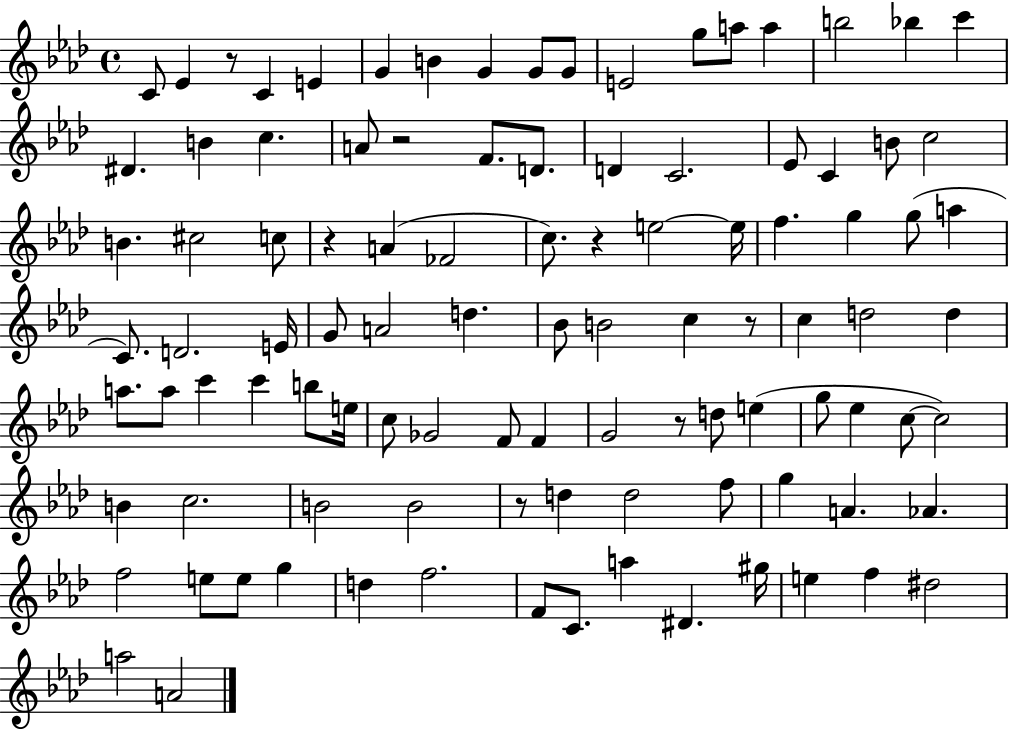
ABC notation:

X:1
T:
M:C
L:1/8
K:Ab
C E2 z C2 =E2 | G2 =B2 G2 G G | =E4 g =a =a2 | =b4 _b2 c'2 |
^D3 =B2 c3 | =A z4 F3/2 =D3/2 | =D2 C6 | E C2 =B c4 |
=B3 ^c4 =c | z2 (=A2 _F4 | c3/2) z2 =e4- =e/2 | f3 g2 (g =a2 |
C3/2) =D6 =E/2 | G =A4 =d3 | B =B4 c2 z | c2 =d4 =d2 |
=a3/2 =a c'2 c'2 =b =e/2 | c _G4 F F2 | G4 z =d (=e2 | g e2 c- c4) |
=B2 c6 | =B4 =B4 | z =d2 =d4 f | g2 =A3 _A3 |
f4 =e =e g2 | =d2 f6 | F C3/2 =a2 ^D3 ^g/2 | =e2 f2 ^d4 |
=a4 =A4 |]